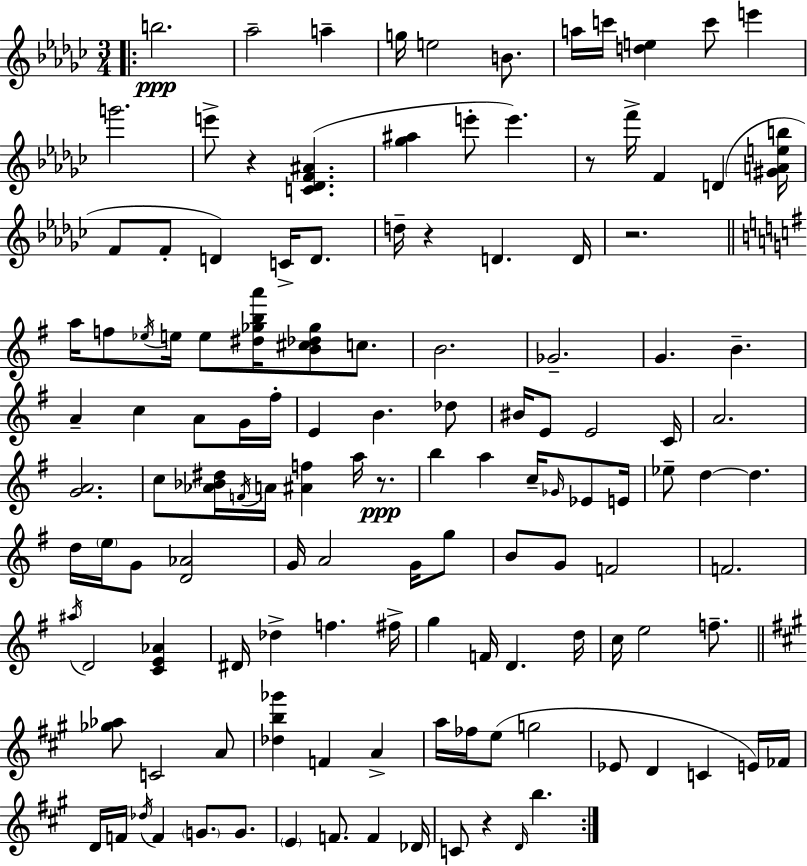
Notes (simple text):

B5/h. Ab5/h A5/q G5/s E5/h B4/e. A5/s C6/s [D5,E5]/q C6/e E6/q G6/h. E6/e R/q [C4,Db4,F4,A#4]/q. [Gb5,A#5]/q E6/e E6/q. R/e F6/s F4/q D4/q [G#4,A4,E5,B5]/s F4/e F4/e D4/q C4/s D4/e. D5/s R/q D4/q. D4/s R/h. A5/s F5/e {Eb5/s} E5/s E5/e [D#5,Gb5,B5,A6]/s [B4,C#5,Db5,Gb5]/e C5/e. B4/h. Gb4/h. G4/q. B4/q. A4/q C5/q A4/e G4/s F#5/s E4/q B4/q. Db5/e B#4/s E4/e E4/h C4/s A4/h. [G4,A4]/h. C5/e [Ab4,Bb4,D#5]/s {F4/s} A4/s [A#4,F5]/q A5/s R/e. B5/q A5/q C5/s {Gb4/s} Eb4/e E4/s Eb5/e D5/q D5/q. D5/s E5/s G4/e [D4,Ab4]/h G4/s A4/h G4/s G5/e B4/e G4/e F4/h F4/h. {A#5/s} D4/h [C4,E4,Ab4]/q D#4/s Db5/q F5/q. F#5/s G5/q F4/s D4/q. D5/s C5/s E5/h F5/e. [Gb5,Ab5]/e C4/h A4/e [Db5,B5,Gb6]/q F4/q A4/q A5/s Fb5/s E5/e G5/h Eb4/e D4/q C4/q E4/s Fb4/s D4/s F4/s {Db5/s} F4/q G4/e. G4/e. E4/q F4/e. F4/q Db4/s C4/e R/q {D4/s} B5/q.